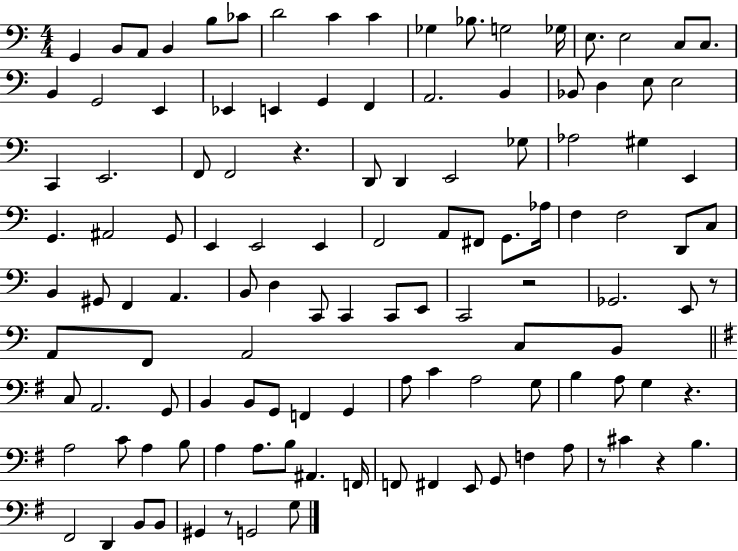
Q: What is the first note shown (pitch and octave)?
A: G2